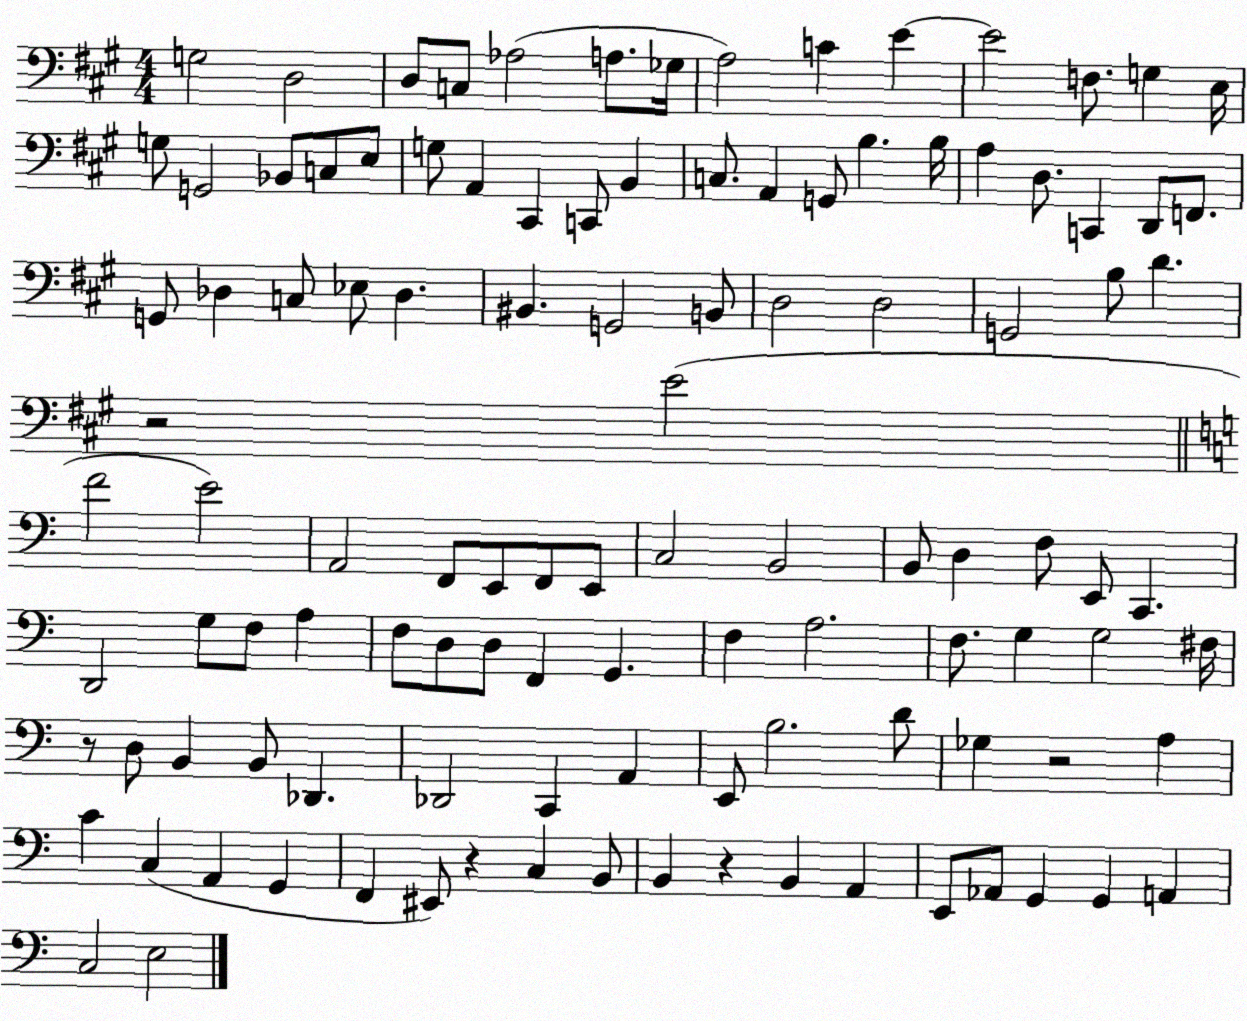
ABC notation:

X:1
T:
M:4/4
L:1/8
K:A clef=bass
=G,4 D,4 | D, =C, (_A,4 =A,3/2 _G,/2 | A,4) =C2 E2- | E4 =F,3/2 =G,2 E,/2 |
=G, =G,,4 _B,, =C, E, | =G, A,,2 C,,2 =C,, B,,2 | =C,3/2 A,,2 =G,, B,3 B,/2 | A,2 D,3/2 =C,,2 D,, =F,,3/2 |
=G,, _D,2 =C, _E, _D,3 | ^B,,3 =G,,4 =B,, | D,4 D,4 | =G,,4 B, D3 |
z4 (E4 ||
K:Am clef=bass
F4 E4) | A,,4 F,, E,, F,, E,, | C,4 B,,4 | B,, D,2 F, E,, C,,3 |
D,,4 G, F, A,2 | F, D, D, F,,2 G,,3 | F,2 A,6 | F,3/2 G,2 G,4 ^F,/2 |
z D, B,,2 B,, _D,,3 | _D,,4 C,,2 A,,2 | E,, B,6 D | _G,2 z4 A,2 |
C2 (C,2 A,,2 G,,2 | F,,2 ^E,,) z2 C,2 B,, | B,,2 z2 B,,2 A,,2 | E,, _A,, G,,2 G,,2 =A,,2 |
C,4 E,4 |]